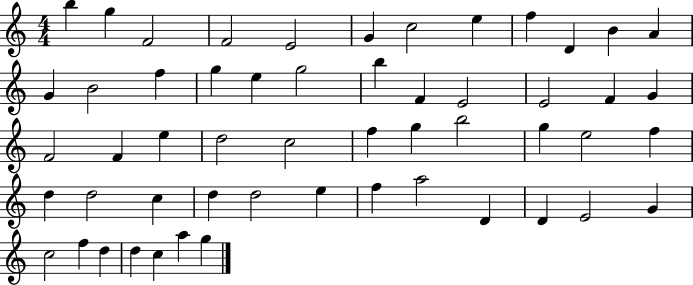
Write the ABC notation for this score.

X:1
T:
M:4/4
L:1/8
K:C
b2 g2 F4 | F4 E4 | G2 c4 e2 | f2 D2 B2 A2 |
G2 B4 f2 | g2 e2 g4 | b2 F2 E4 | E4 F2 G2 |
F4 F2 e2 | d4 c4 | f2 g2 b4 | g2 e4 f2 |
d2 d4 c2 | d2 d4 e2 | f2 a4 D2 | D2 E4 G2 |
c4 f2 d2 | d2 c2 a2 g2 |]